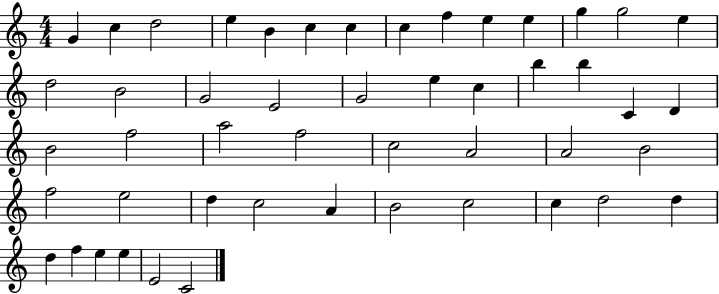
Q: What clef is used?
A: treble